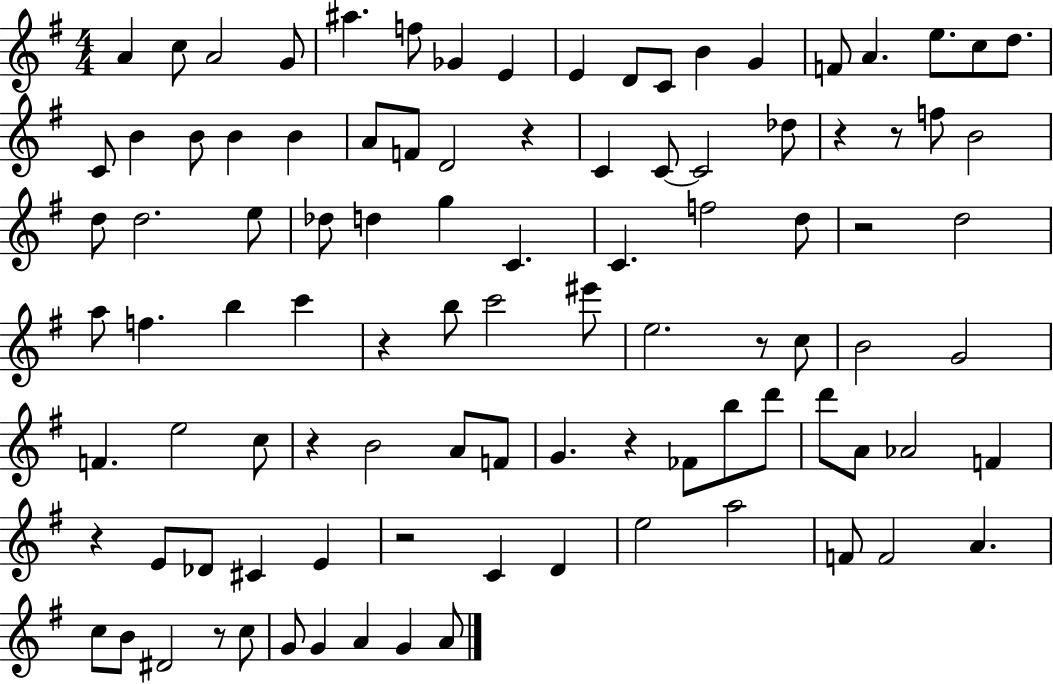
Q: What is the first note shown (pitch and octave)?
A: A4